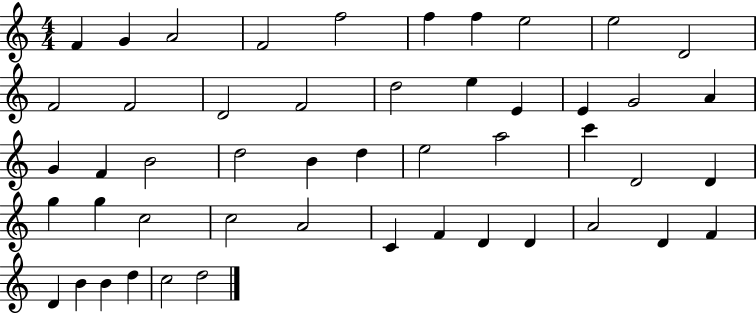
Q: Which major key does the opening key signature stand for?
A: C major